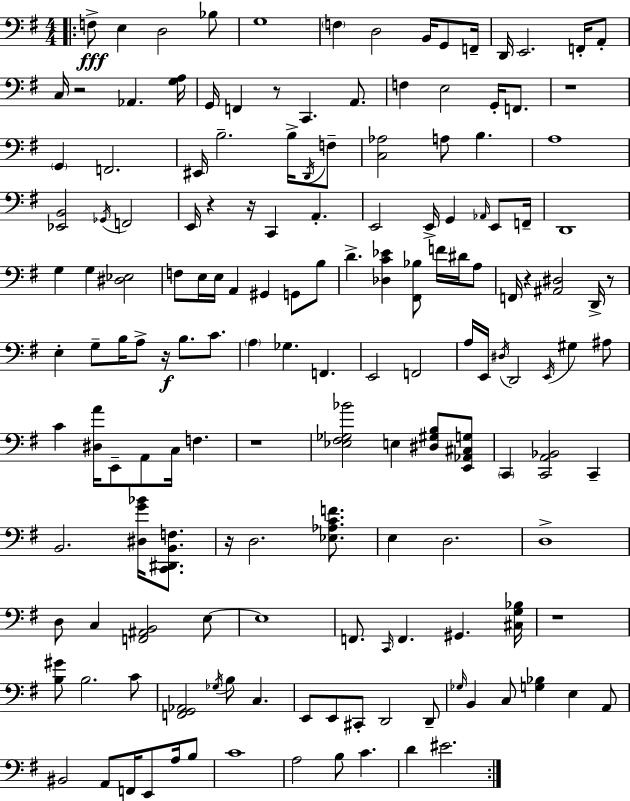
F3/e E3/q D3/h Bb3/e G3/w F3/q D3/h B2/s G2/e F2/s D2/s E2/h. F2/s A2/e C3/s R/h Ab2/q. [G3,A3]/s G2/s F2/q R/e C2/q. A2/e. F3/q E3/h G2/s F2/e. R/w G2/q F2/h. E#2/s B3/h. B3/s {D2/s} F3/e [C3,Ab3]/h A3/e B3/q. A3/w [Eb2,B2]/h {Gb2/s} F2/h E2/s R/q R/s C2/q A2/q. E2/h E2/s G2/q {Ab2/s} E2/e F2/s D2/w G3/q G3/q [D#3,Eb3]/h F3/e E3/s E3/s A2/q G#2/q G2/e B3/e D4/q. [Db3,C4,Eb4]/q [F#2,Bb3]/e F4/s D#4/s A3/e F2/s R/q [A#2,D#3]/h D2/s R/e E3/q G3/e B3/s A3/e R/s B3/e. C4/e. A3/q Gb3/q. F2/q. E2/h F2/h A3/s E2/s {D#3/s} D2/h {E2/s} G#3/q A#3/e C4/q [D#3,A4]/s E2/e A2/e C3/s F3/q. R/w [Eb3,F#3,Gb3,Bb4]/h E3/q [D#3,G#3,B3]/e [E2,Ab2,C#3,G3]/e C2/q [C2,A2,Bb2]/h C2/q B2/h. [D#3,G4,Bb4]/s [C2,D#2,B2,F3]/e. R/s D3/h. [Eb3,Ab3,C4,F4]/e. E3/q D3/h. D3/w D3/e C3/q [F2,A#2,B2]/h E3/e E3/w F2/e. {C2/s} F2/q. G#2/q. [C#3,G3,Bb3]/s R/w [B3,G#4]/e B3/h. C4/e [F2,G2,Ab2]/h {Gb3/s} B3/e C3/q. E2/e E2/e C#2/e D2/h D2/e {Gb3/s} B2/q C3/e [G3,Bb3]/q E3/q A2/e B#2/h A2/e F2/s E2/e A3/s B3/e C4/w A3/h B3/e C4/q. D4/q E#4/h.